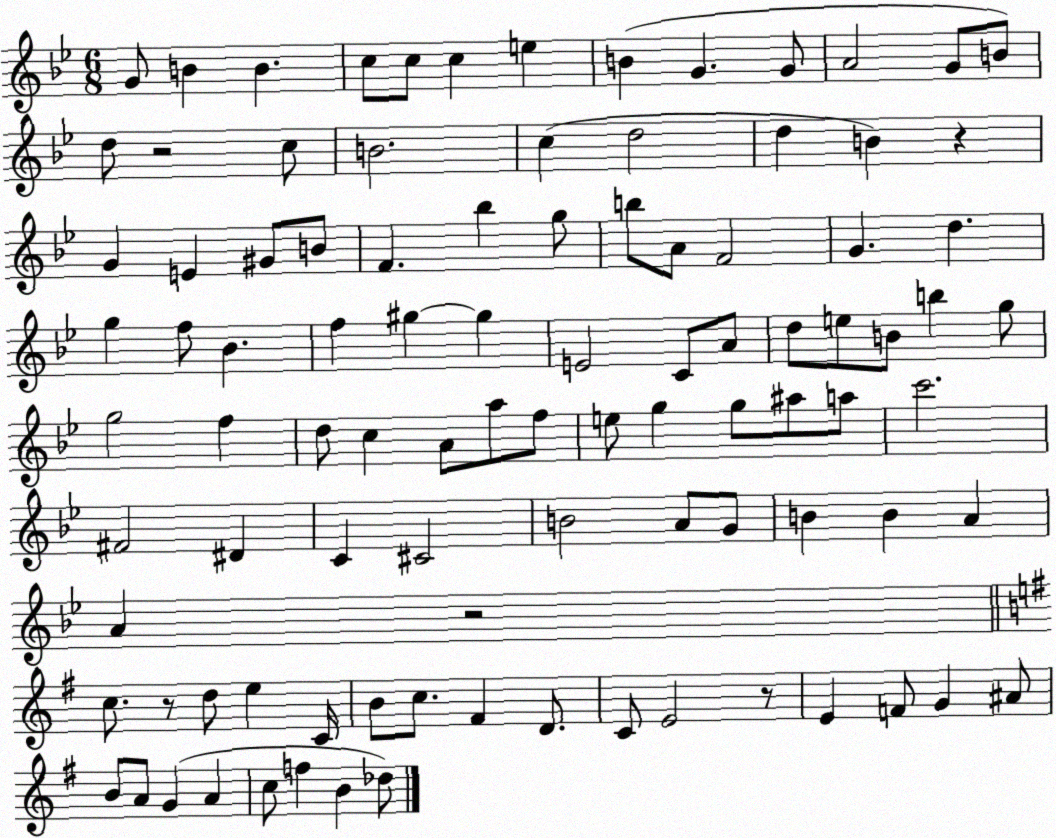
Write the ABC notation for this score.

X:1
T:
M:6/8
L:1/8
K:Bb
G =B2 =B3 | c c c2 =e2 | (=B2 G3 G | A4 G =B) |
d z4 c | =B6 | (c2 d4 | d2 =B2) z2 |
G2 =E2 ^G =B | F3 b2 g | =b A F4 | G3 d3 |
g2 f B3 | f2 ^g2- ^g2 | =E4 C A | d =e =B =b2 g |
g4 f2 | d c2 A a f | =e g2 g ^a =a | c'6 |
^F4 ^D2 | C2 ^C4 | =B4 A G | =B2 =B2 A2 |
A2 z4 ||
K:G
c3/2 z d e2 C/2 | B c3/2 F2 D3/2 | C E4 z | E2 =F G2 ^A |
B A (G2 A2 | c =f2 B2 _d) |]